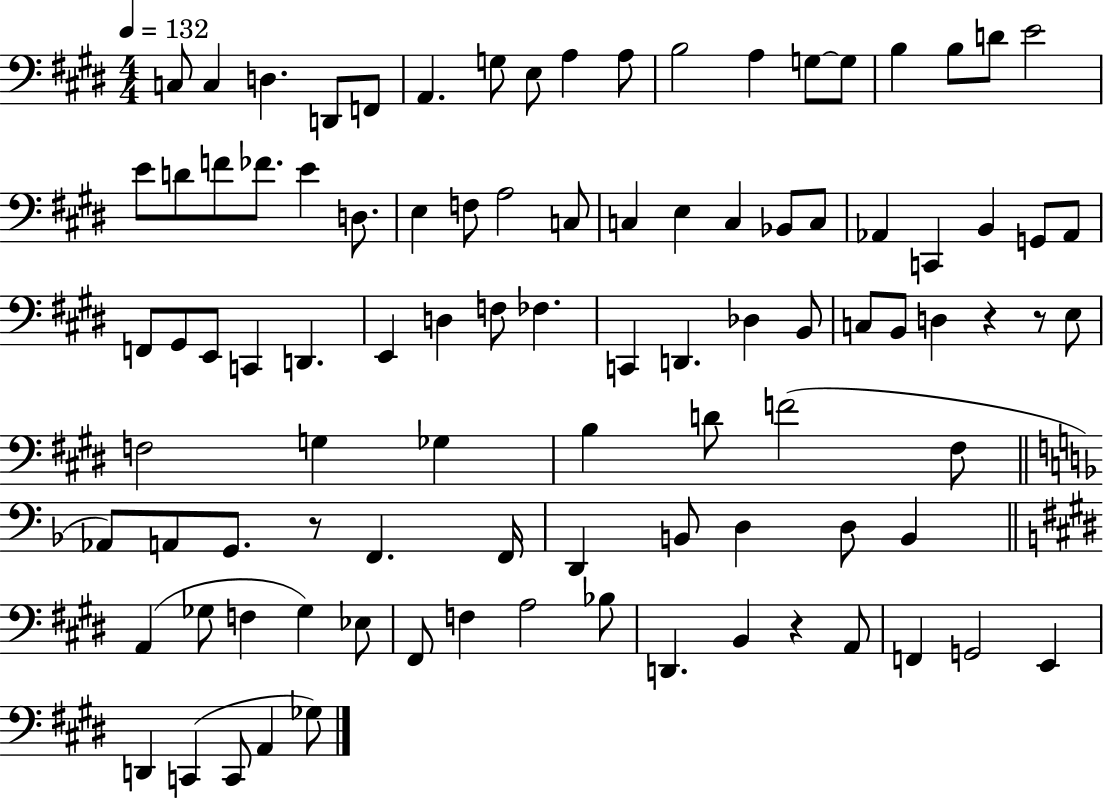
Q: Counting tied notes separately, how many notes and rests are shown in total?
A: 96